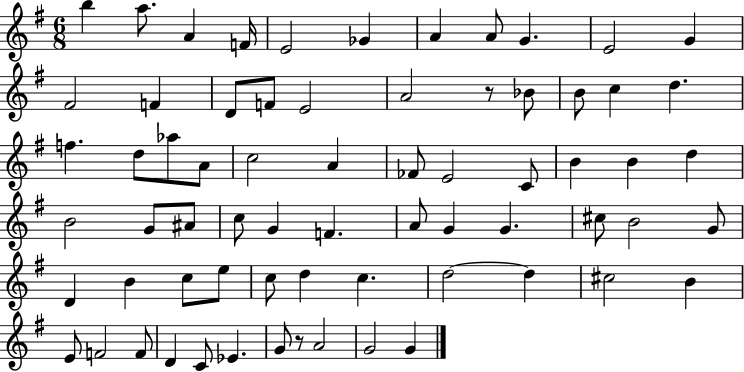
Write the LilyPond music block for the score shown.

{
  \clef treble
  \numericTimeSignature
  \time 6/8
  \key g \major
  b''4 a''8. a'4 f'16 | e'2 ges'4 | a'4 a'8 g'4. | e'2 g'4 | \break fis'2 f'4 | d'8 f'8 e'2 | a'2 r8 bes'8 | b'8 c''4 d''4. | \break f''4. d''8 aes''8 a'8 | c''2 a'4 | fes'8 e'2 c'8 | b'4 b'4 d''4 | \break b'2 g'8 ais'8 | c''8 g'4 f'4. | a'8 g'4 g'4. | cis''8 b'2 g'8 | \break d'4 b'4 c''8 e''8 | c''8 d''4 c''4. | d''2~ d''4 | cis''2 b'4 | \break e'8 f'2 f'8 | d'4 c'8 ees'4. | g'8 r8 a'2 | g'2 g'4 | \break \bar "|."
}